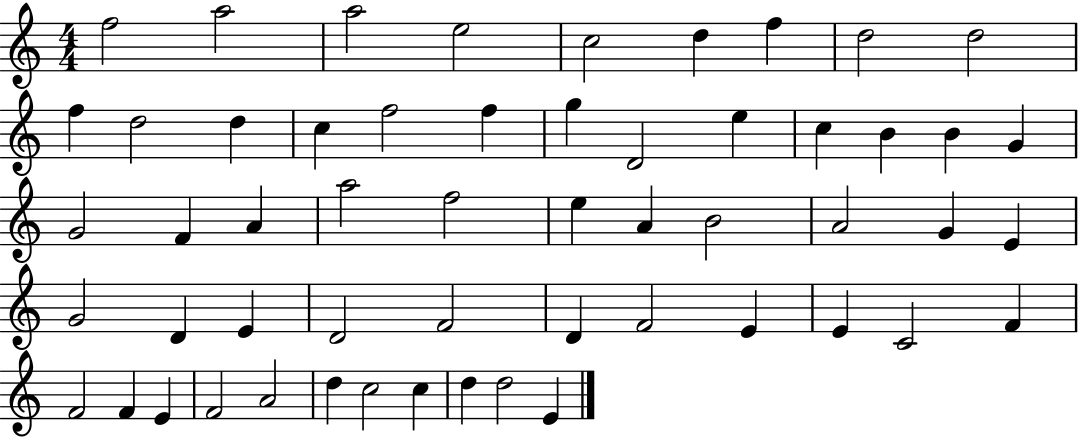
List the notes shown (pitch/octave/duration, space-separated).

F5/h A5/h A5/h E5/h C5/h D5/q F5/q D5/h D5/h F5/q D5/h D5/q C5/q F5/h F5/q G5/q D4/h E5/q C5/q B4/q B4/q G4/q G4/h F4/q A4/q A5/h F5/h E5/q A4/q B4/h A4/h G4/q E4/q G4/h D4/q E4/q D4/h F4/h D4/q F4/h E4/q E4/q C4/h F4/q F4/h F4/q E4/q F4/h A4/h D5/q C5/h C5/q D5/q D5/h E4/q